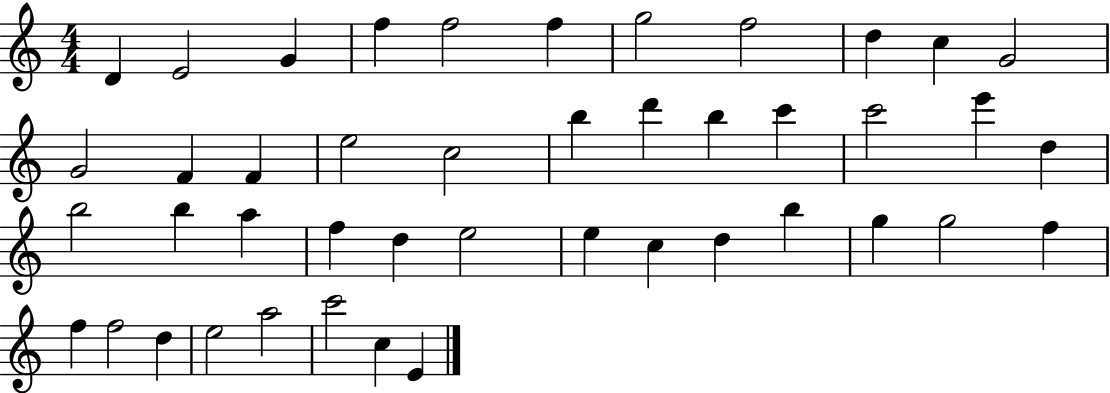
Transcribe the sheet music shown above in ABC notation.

X:1
T:
M:4/4
L:1/8
K:C
D2 E4 G2 | f2 f4 f2 | g4 f4 | d2 c2 G4 |
G4 F2 F2 | e4 c4 | b2 d'2 b2 c'2 | c'4 e'2 d2 |
b4 b2 a2 | f2 d2 e4 | e2 c2 d2 b2 | g2 g4 f2 |
f2 f4 d2 | e4 a4 | c'4 c2 E2 |]